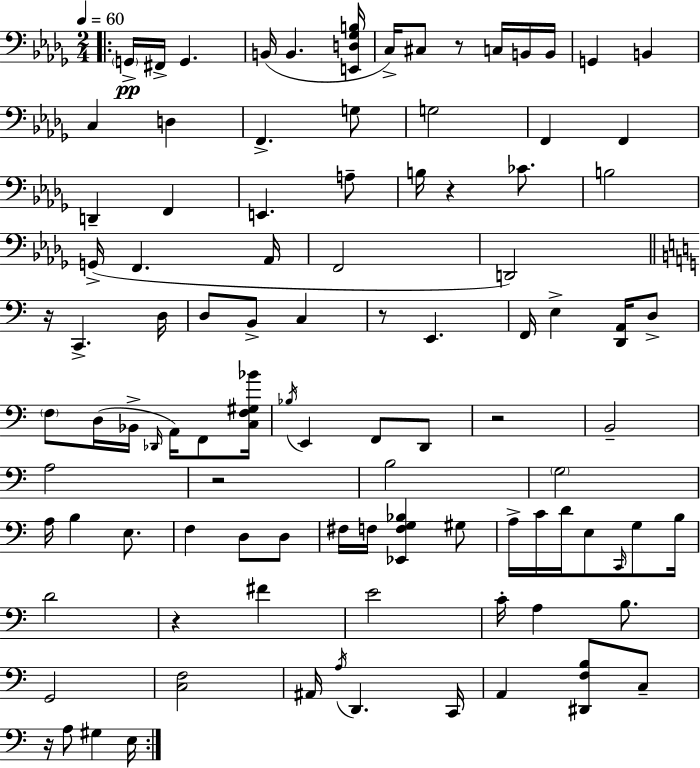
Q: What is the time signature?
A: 2/4